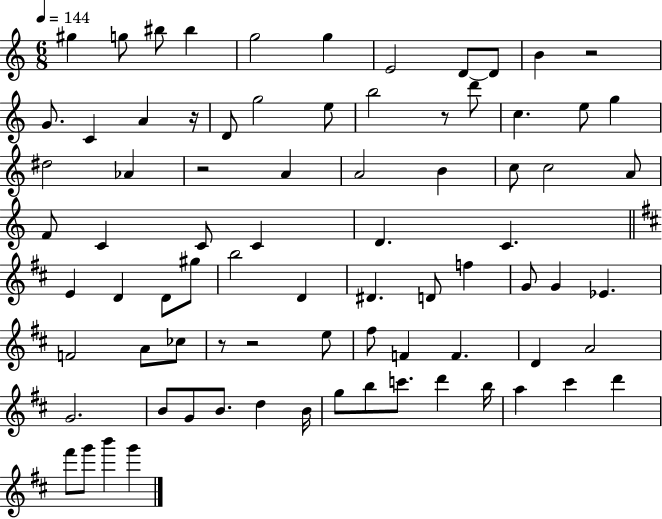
X:1
T:
M:6/8
L:1/8
Q:1/4=144
K:C
^g2 =g ^b ^b2 | g4 g2 | E4 D- D | B2 z4 |
G3/2 C2 A2 z/2 | D g4 e | b4 z d' | c3 e g2 |
^d4 _A2 | z4 A2 | A4 B2 | c c4 A |
F C2 C C2 | D3 C3 ||
K:D
E2 D2 D ^g | b4 D2 | ^D3 =D =f2 | G G2 _E3 |
=F4 A _c | z z4 e | f =F2 =F3 | D2 A4 |
G6 | B G B3/2 d2 B/2 | g b =c'3/2 d'2 b/2 | a2 c'2 d'2 |
f' g' b'2 g'2 |]